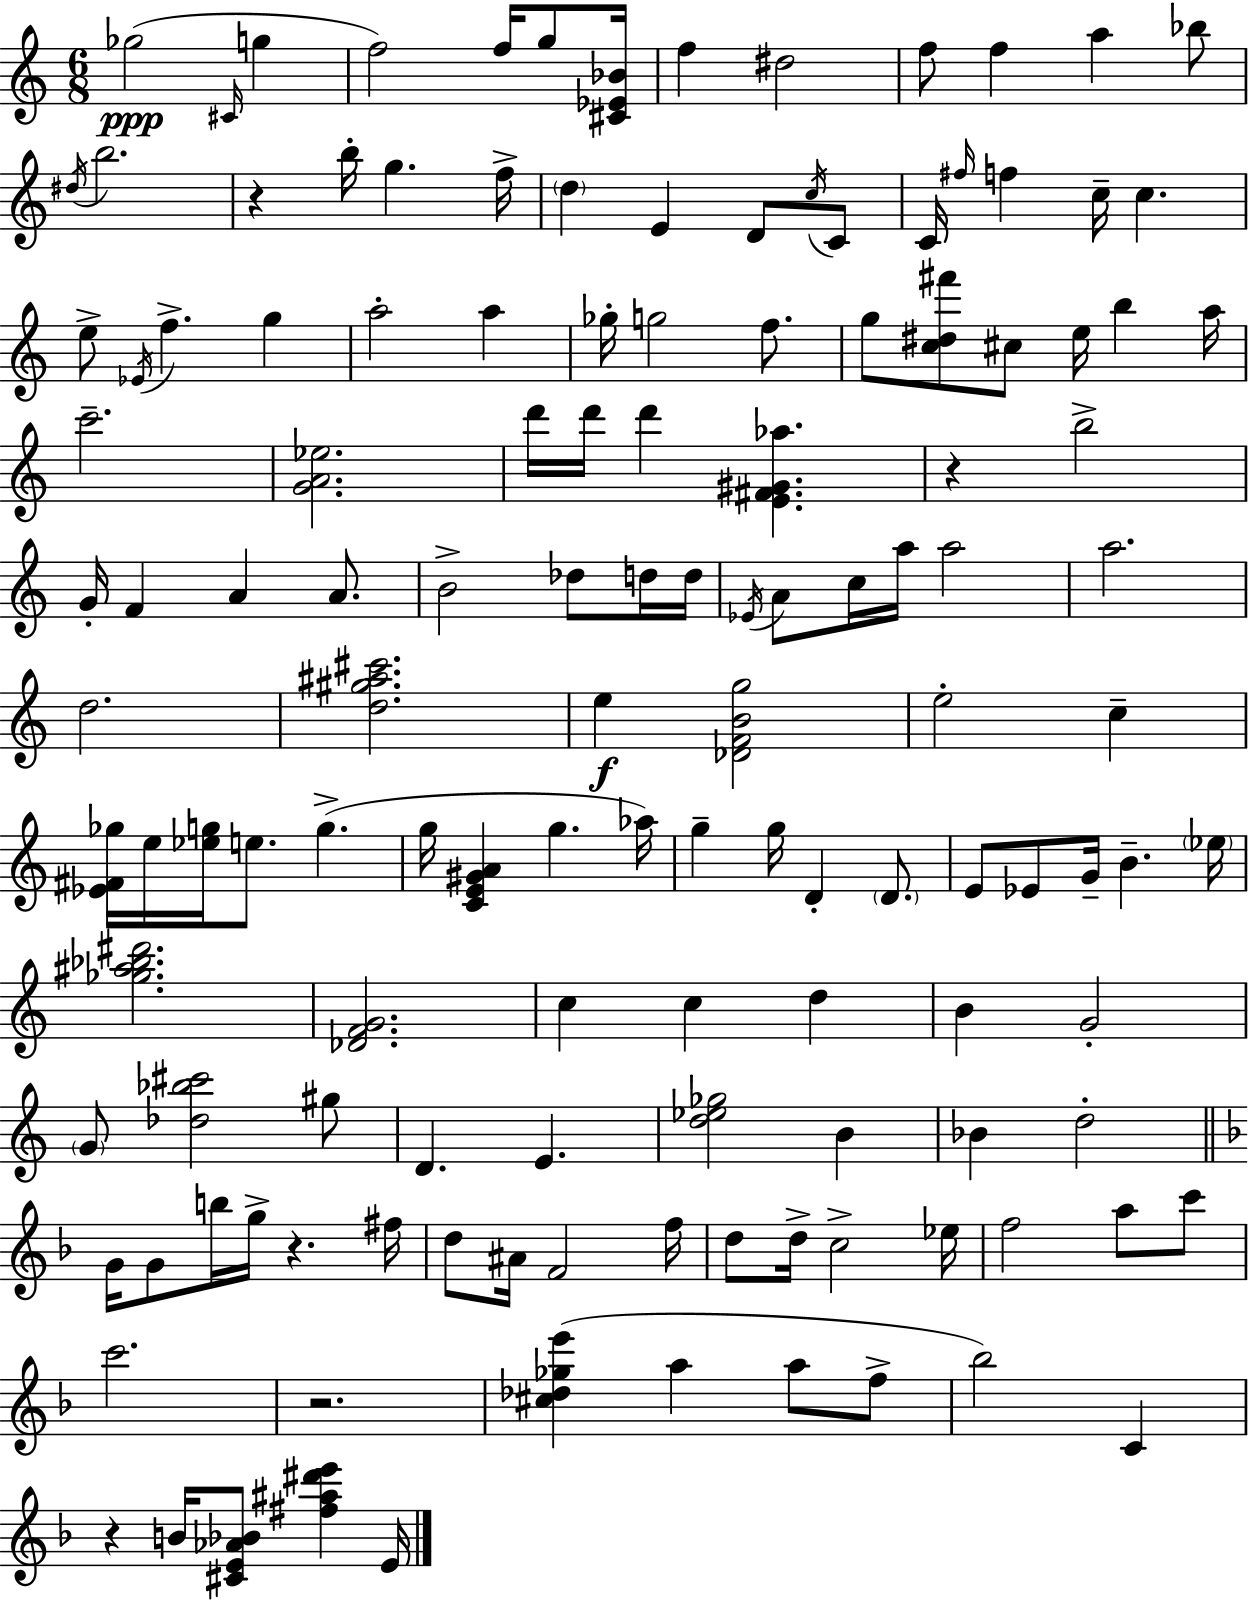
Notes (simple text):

Gb5/h {C#4/s} G5/q F5/h F5/s G5/e [C#4,Eb4,Bb4]/s F5/q D#5/h F5/e F5/q A5/q Bb5/e {D#5/s} B5/h. R/q B5/s G5/q. F5/s D5/q E4/q D4/e {C5/s} C4/e C4/s {F#5/s} F5/q C5/s C5/q. E5/e {Eb4/s} F5/q. G5/q A5/h A5/q Gb5/s G5/h F5/e. G5/e [C5,D#5,F#6]/e C#5/e E5/s B5/q A5/s C6/h. [G4,A4,Eb5]/h. D6/s D6/s D6/q [E4,F#4,G#4,Ab5]/q. R/q B5/h G4/s F4/q A4/q A4/e. B4/h Db5/e D5/s D5/s {Eb4/s} A4/e C5/s A5/s A5/h A5/h. D5/h. [D5,G#5,A#5,C#6]/h. E5/q [Db4,F4,B4,G5]/h E5/h C5/q [Eb4,F#4,Gb5]/s E5/s [Eb5,G5]/s E5/e. G5/q. G5/s [C4,E4,G#4,A4]/q G5/q. Ab5/s G5/q G5/s D4/q D4/e. E4/e Eb4/e G4/s B4/q. Eb5/s [Gb5,A#5,Bb5,D#6]/h. [Db4,F4,G4]/h. C5/q C5/q D5/q B4/q G4/h G4/e [Db5,Bb5,C#6]/h G#5/e D4/q. E4/q. [D5,Eb5,Gb5]/h B4/q Bb4/q D5/h G4/s G4/e B5/s G5/s R/q. F#5/s D5/e A#4/s F4/h F5/s D5/e D5/s C5/h Eb5/s F5/h A5/e C6/e C6/h. R/h. [C#5,Db5,Gb5,E6]/q A5/q A5/e F5/e Bb5/h C4/q R/q B4/s [C#4,E4,Ab4,Bb4]/e [F#5,A#5,D#6,E6]/q E4/s